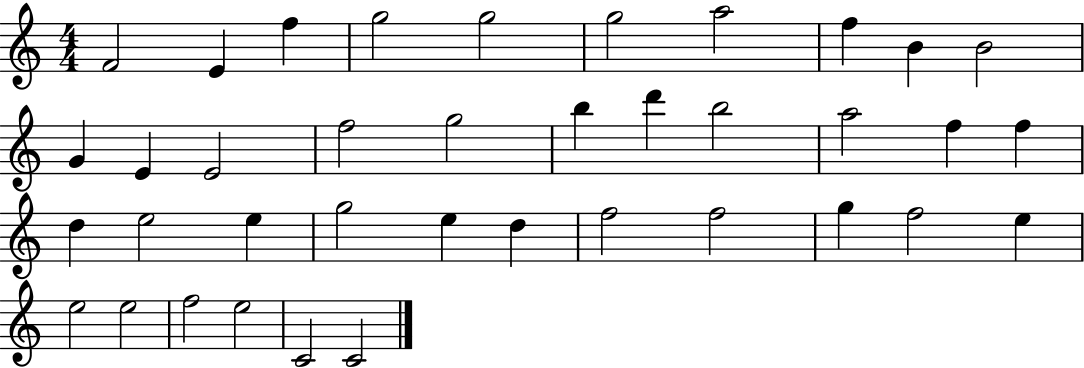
{
  \clef treble
  \numericTimeSignature
  \time 4/4
  \key c \major
  f'2 e'4 f''4 | g''2 g''2 | g''2 a''2 | f''4 b'4 b'2 | \break g'4 e'4 e'2 | f''2 g''2 | b''4 d'''4 b''2 | a''2 f''4 f''4 | \break d''4 e''2 e''4 | g''2 e''4 d''4 | f''2 f''2 | g''4 f''2 e''4 | \break e''2 e''2 | f''2 e''2 | c'2 c'2 | \bar "|."
}